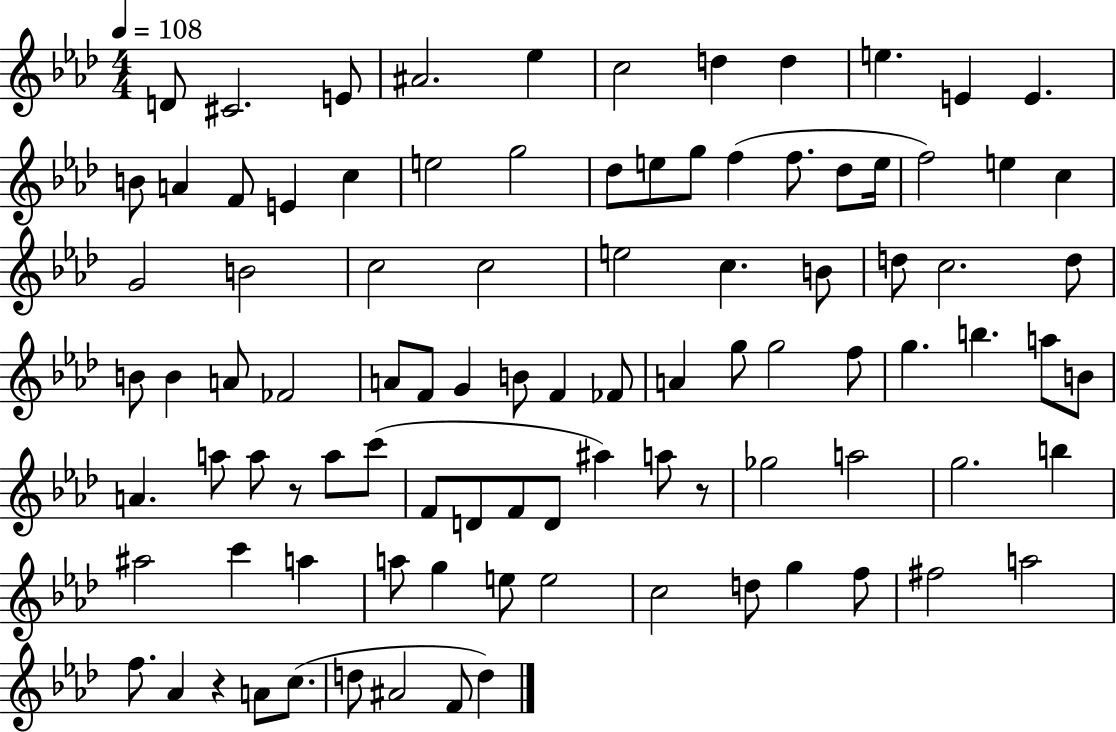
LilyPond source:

{
  \clef treble
  \numericTimeSignature
  \time 4/4
  \key aes \major
  \tempo 4 = 108
  d'8 cis'2. e'8 | ais'2. ees''4 | c''2 d''4 d''4 | e''4. e'4 e'4. | \break b'8 a'4 f'8 e'4 c''4 | e''2 g''2 | des''8 e''8 g''8 f''4( f''8. des''8 e''16 | f''2) e''4 c''4 | \break g'2 b'2 | c''2 c''2 | e''2 c''4. b'8 | d''8 c''2. d''8 | \break b'8 b'4 a'8 fes'2 | a'8 f'8 g'4 b'8 f'4 fes'8 | a'4 g''8 g''2 f''8 | g''4. b''4. a''8 b'8 | \break a'4. a''8 a''8 r8 a''8 c'''8( | f'8 d'8 f'8 d'8 ais''4) a''8 r8 | ges''2 a''2 | g''2. b''4 | \break ais''2 c'''4 a''4 | a''8 g''4 e''8 e''2 | c''2 d''8 g''4 f''8 | fis''2 a''2 | \break f''8. aes'4 r4 a'8 c''8.( | d''8 ais'2 f'8 d''4) | \bar "|."
}